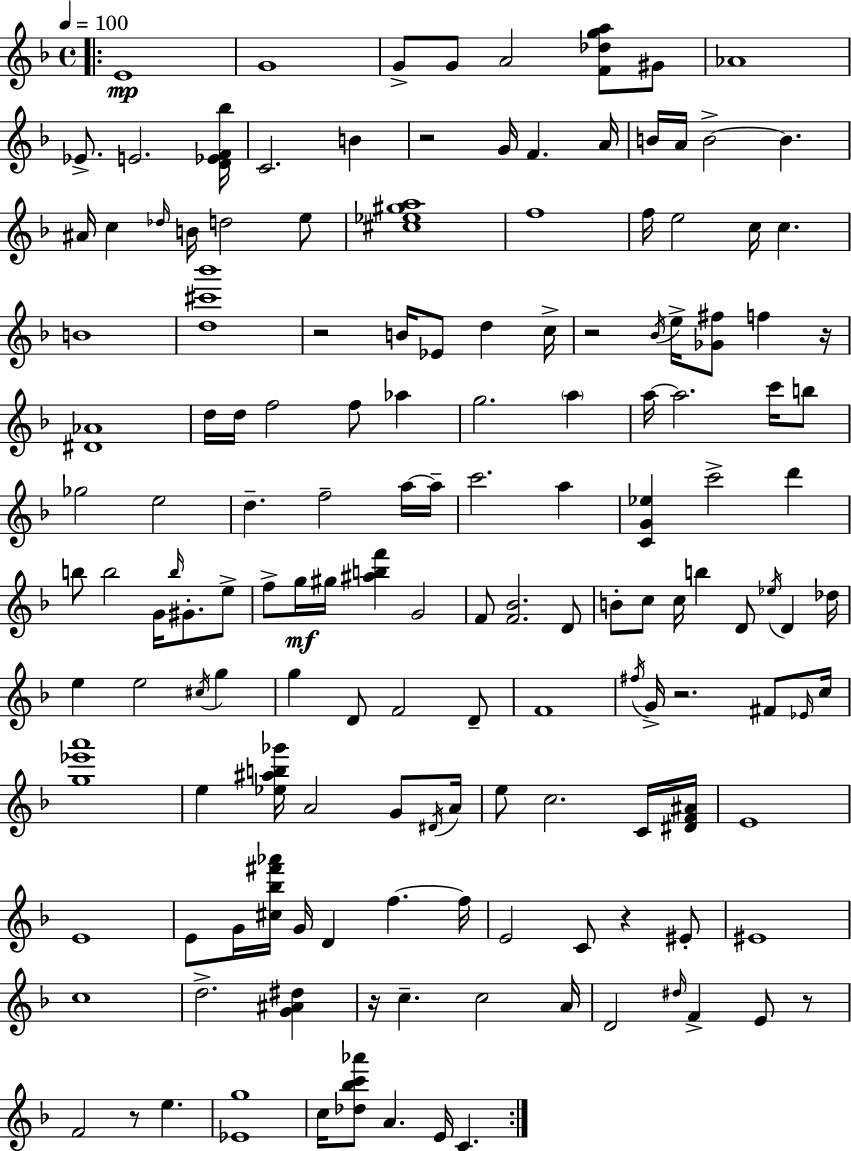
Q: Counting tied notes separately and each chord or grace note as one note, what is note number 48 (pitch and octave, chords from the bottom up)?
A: Ab5